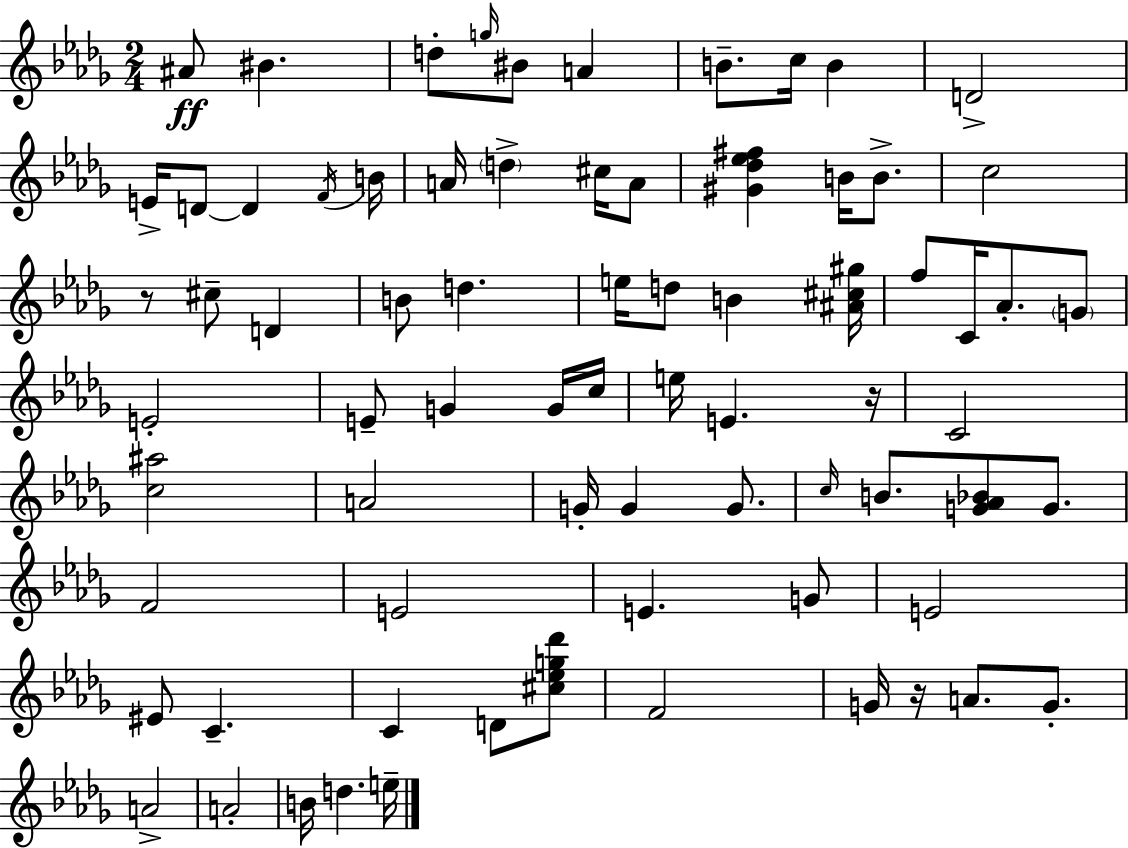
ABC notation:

X:1
T:
M:2/4
L:1/8
K:Bbm
!ff!^A ^B3 | .=d {=g/2} ^B =A2 | !tenuto!=B3/2 c/2 =B2 | !accent!=D4 |
!accent!=E/2 =D- =D2 {/F/2} =B/2 | =A/2 !accent!=d2 ^c/2 =A | [^Gde^f]2 =B/2 !accent!=B3/2 | c4 |
z !tenuto!^c =D2 | =B =d3 | =e/2 =d =B2 [^A^c^g]/2 | f C/2 .A3/2 =G |
.=E4 | !tenuto!=E =G2 =G/2 c/2 | =e/2 =E3 z/2 | C4 |
[c^a]4 | =A4 | .=G/2 =G2 =G3/2 | {c/2} =B3/2 [=GA_B] =G3/2 |
F4 | =E4 | =E3 =G | =E4 |
^E !tenuto!C3 | C2 =D [^ce=g_d'] | F4 | =G/2 z/2 =A3/2 .=G3/2 |
!accent!=A4 | .=A4 | =B/2 =d3 !tenuto!=e/2 |]